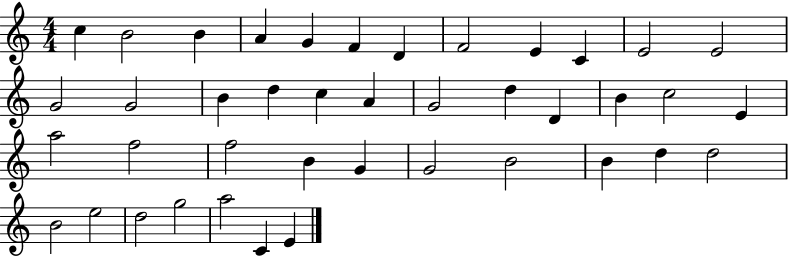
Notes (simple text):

C5/q B4/h B4/q A4/q G4/q F4/q D4/q F4/h E4/q C4/q E4/h E4/h G4/h G4/h B4/q D5/q C5/q A4/q G4/h D5/q D4/q B4/q C5/h E4/q A5/h F5/h F5/h B4/q G4/q G4/h B4/h B4/q D5/q D5/h B4/h E5/h D5/h G5/h A5/h C4/q E4/q